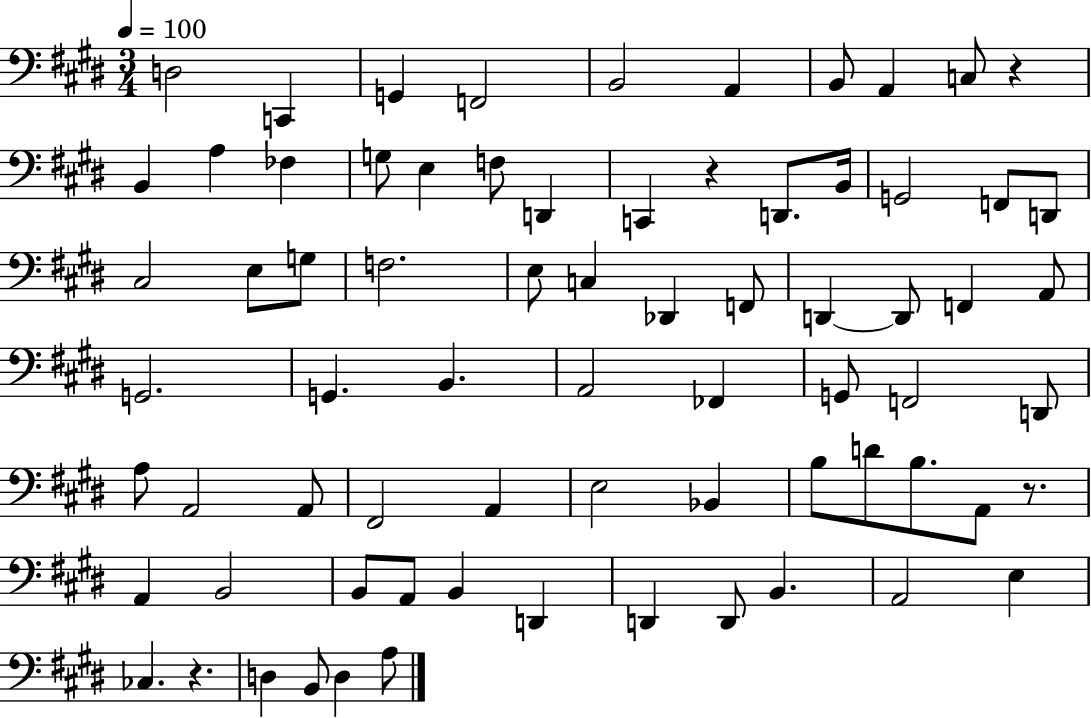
X:1
T:
M:3/4
L:1/8
Q:1/4=100
K:E clef=bass
=D,4 =C,,2 | =G,,2 =F,,4 | B,,4 A,,2 | B,, A,,2 =C, z2 |
B,,2 A,2 _F,2 | =G, E,2 =F, =D,,2 | =C,,2 z2 =D,,3/2 B,,/2 | =G,,4 =F,, =D,, |
C,4 E, =G, | =F,6 | E, =C,2 _D,,2 =F,, | =D,,2- =D,, =F,,2 A,, |
=G,,6 | =G,,3 B,,3 | A,,4 _F,,2 | =G,, =F,,4 =D,, |
A, A,,4 A,, | F,,4 A,,2 | E,4 _B,,2 | B, =D B,3/2 A,, z3/2 |
A,,2 B,,4 | B,, A,, B,,2 =D,,2 | =D,,2 =D,, B,,3 | A,,4 E,2 |
_C,3 z3 | =D,2 B,, =D,2 A, |]